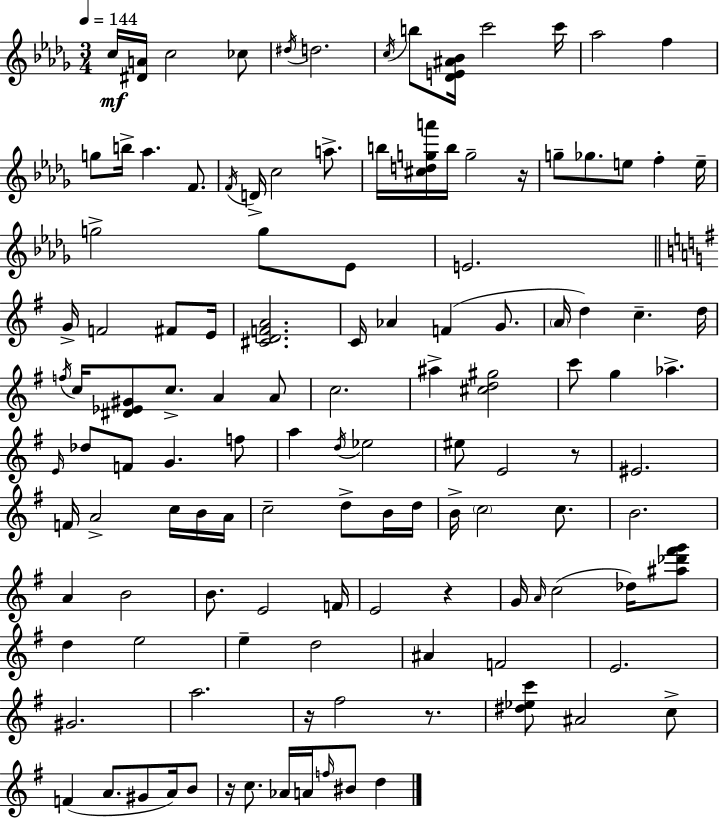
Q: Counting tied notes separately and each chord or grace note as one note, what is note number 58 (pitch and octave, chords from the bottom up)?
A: G5